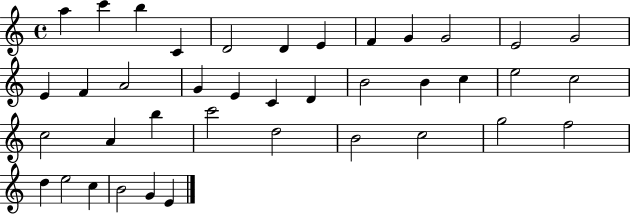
{
  \clef treble
  \time 4/4
  \defaultTimeSignature
  \key c \major
  a''4 c'''4 b''4 c'4 | d'2 d'4 e'4 | f'4 g'4 g'2 | e'2 g'2 | \break e'4 f'4 a'2 | g'4 e'4 c'4 d'4 | b'2 b'4 c''4 | e''2 c''2 | \break c''2 a'4 b''4 | c'''2 d''2 | b'2 c''2 | g''2 f''2 | \break d''4 e''2 c''4 | b'2 g'4 e'4 | \bar "|."
}